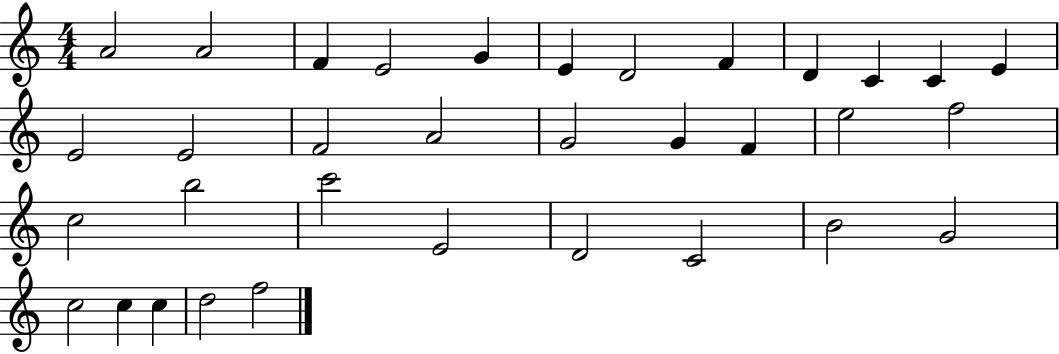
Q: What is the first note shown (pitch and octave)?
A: A4